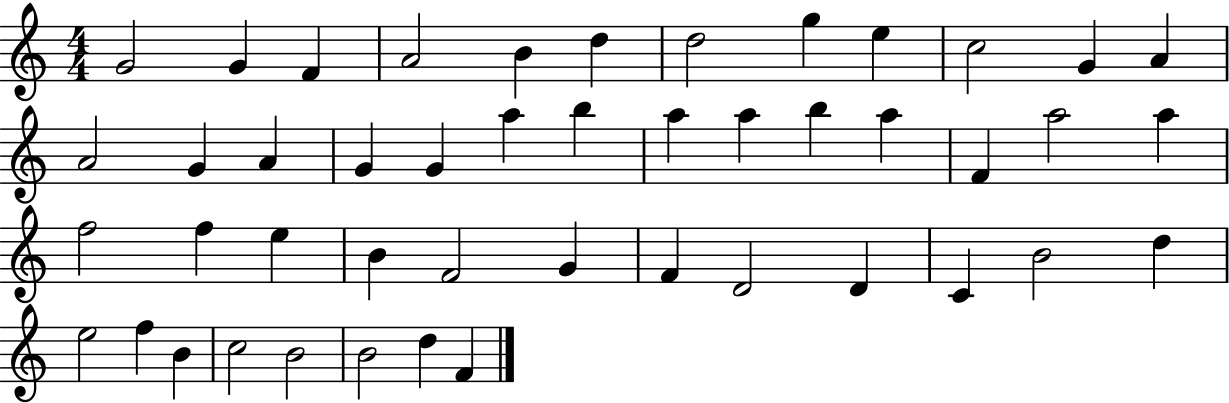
{
  \clef treble
  \numericTimeSignature
  \time 4/4
  \key c \major
  g'2 g'4 f'4 | a'2 b'4 d''4 | d''2 g''4 e''4 | c''2 g'4 a'4 | \break a'2 g'4 a'4 | g'4 g'4 a''4 b''4 | a''4 a''4 b''4 a''4 | f'4 a''2 a''4 | \break f''2 f''4 e''4 | b'4 f'2 g'4 | f'4 d'2 d'4 | c'4 b'2 d''4 | \break e''2 f''4 b'4 | c''2 b'2 | b'2 d''4 f'4 | \bar "|."
}